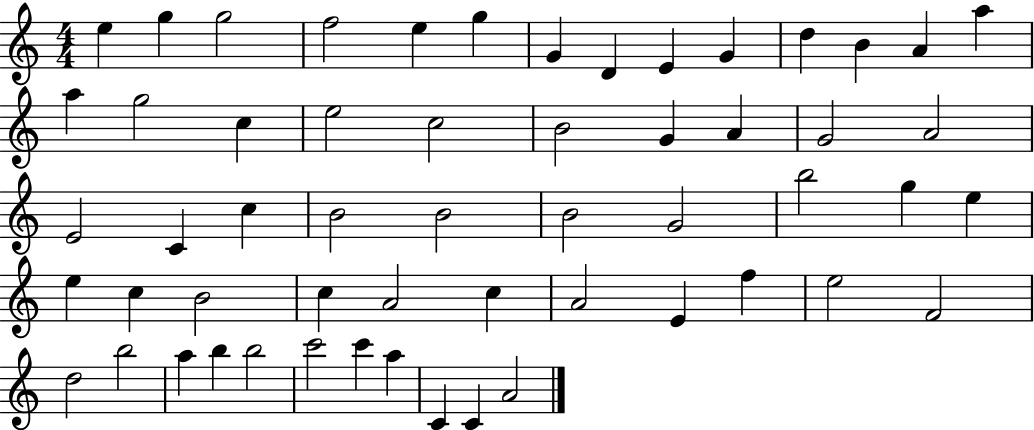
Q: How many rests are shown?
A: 0